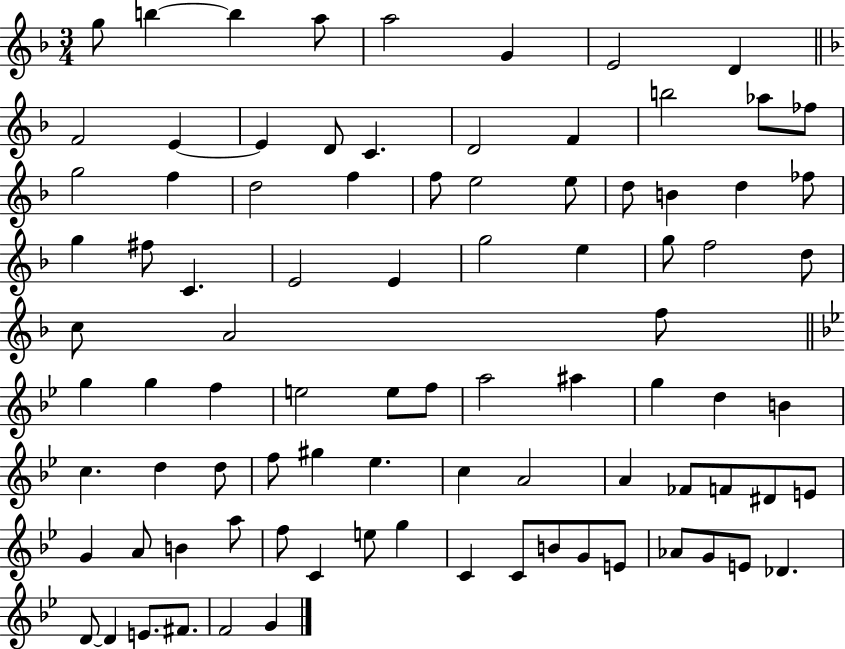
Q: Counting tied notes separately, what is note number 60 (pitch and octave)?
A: C5